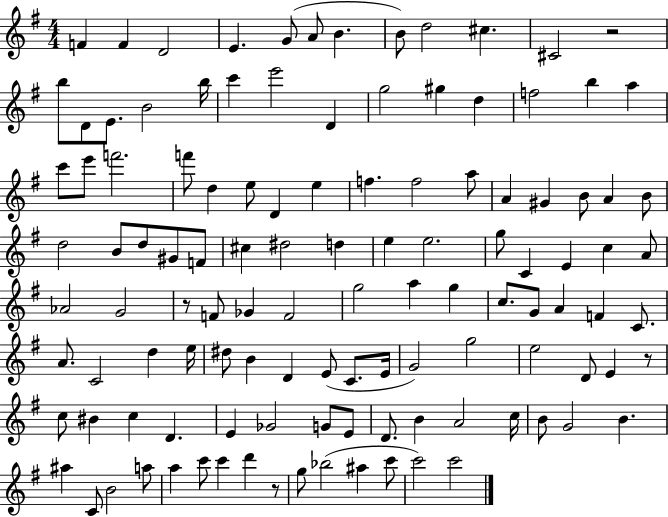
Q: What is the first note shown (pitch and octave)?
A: F4